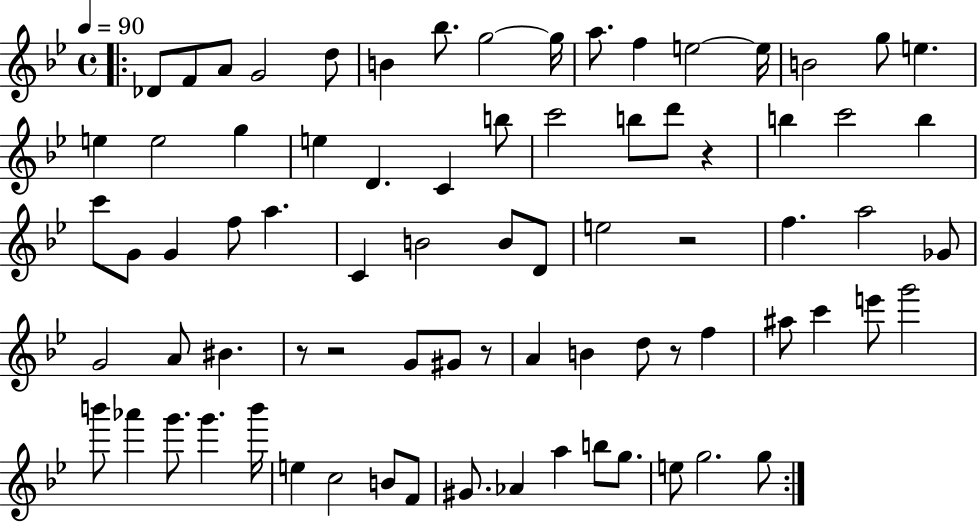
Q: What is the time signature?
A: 4/4